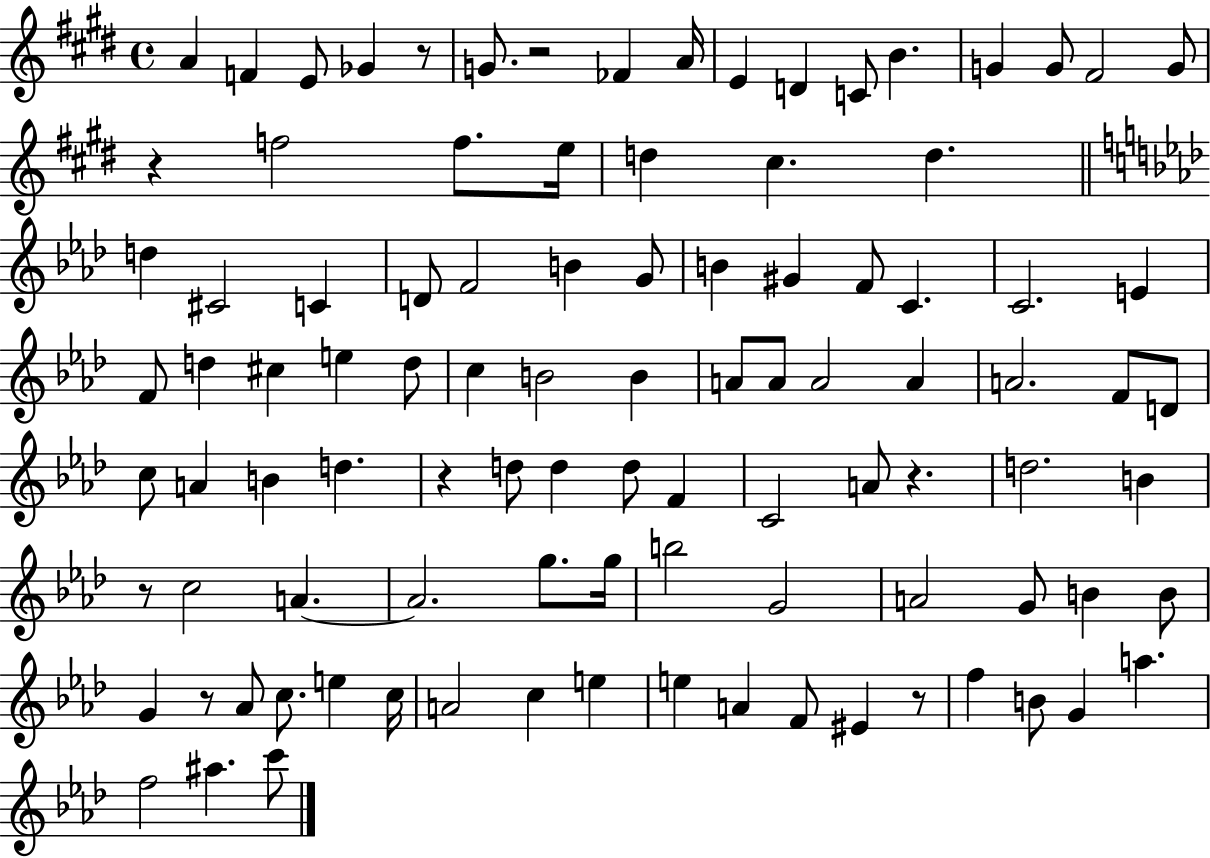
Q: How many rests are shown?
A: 8